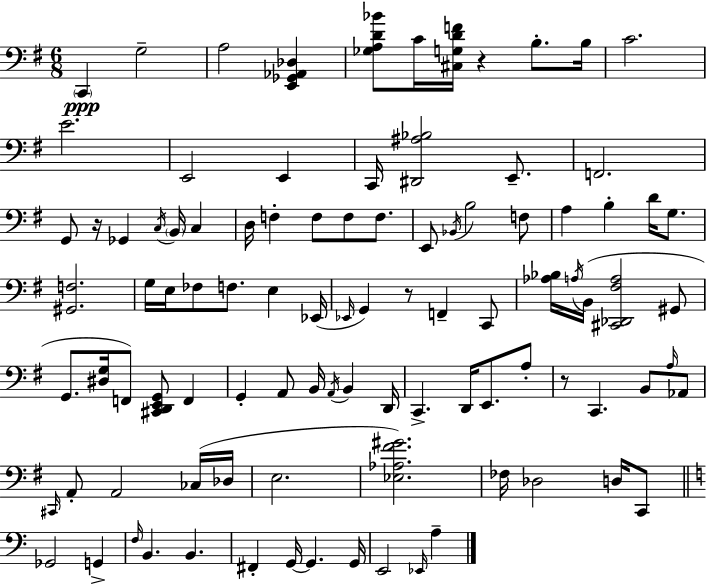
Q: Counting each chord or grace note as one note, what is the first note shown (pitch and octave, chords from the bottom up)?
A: C2